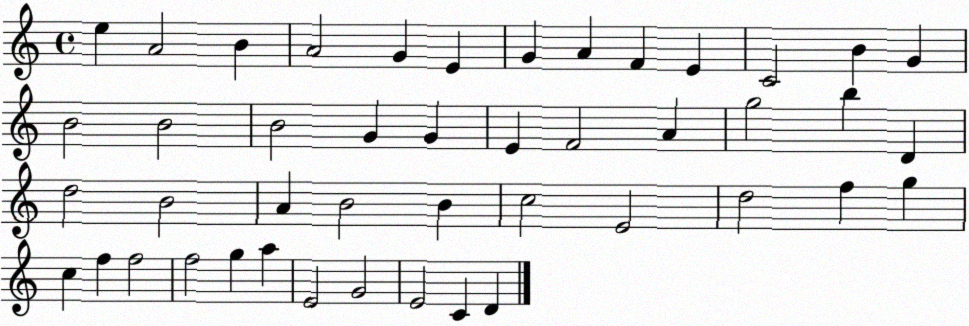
X:1
T:
M:C
L:1/8
K:C
e2 A4 B2 | A4 G2 E2 | G2 A2 F2 E2 | C4 B2 G2 |
B4 B4 | B4 G2 G2 | E2 F4 A2 | g4 b2 D2 |
d4 B4 | A2 B4 B2 | c4 E4 | d4 f2 g2 |
c2 f2 f4 | f4 g2 a2 | E4 G4 | E4 C2 D2 |]